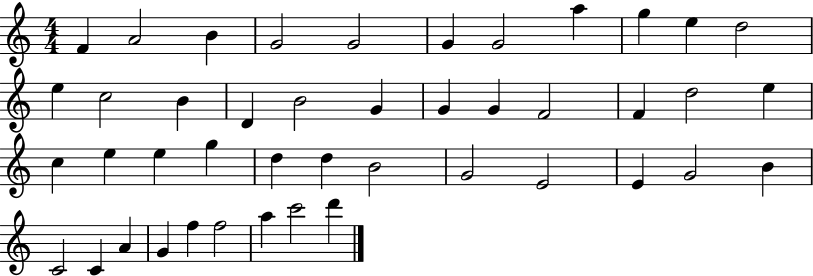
X:1
T:
M:4/4
L:1/8
K:C
F2 A4 B2 | G4 G4 | G2 G4 a2 | g2 e2 d4 |
e2 c4 B2 | D2 B4 G2 | G2 G2 F4 | F2 d4 e2 |
c2 e2 e2 g2 | d2 d2 B4 | G4 E4 | E2 G4 B2 |
C4 C2 A2 | G2 f2 f4 | a2 c'4 d'2 |]